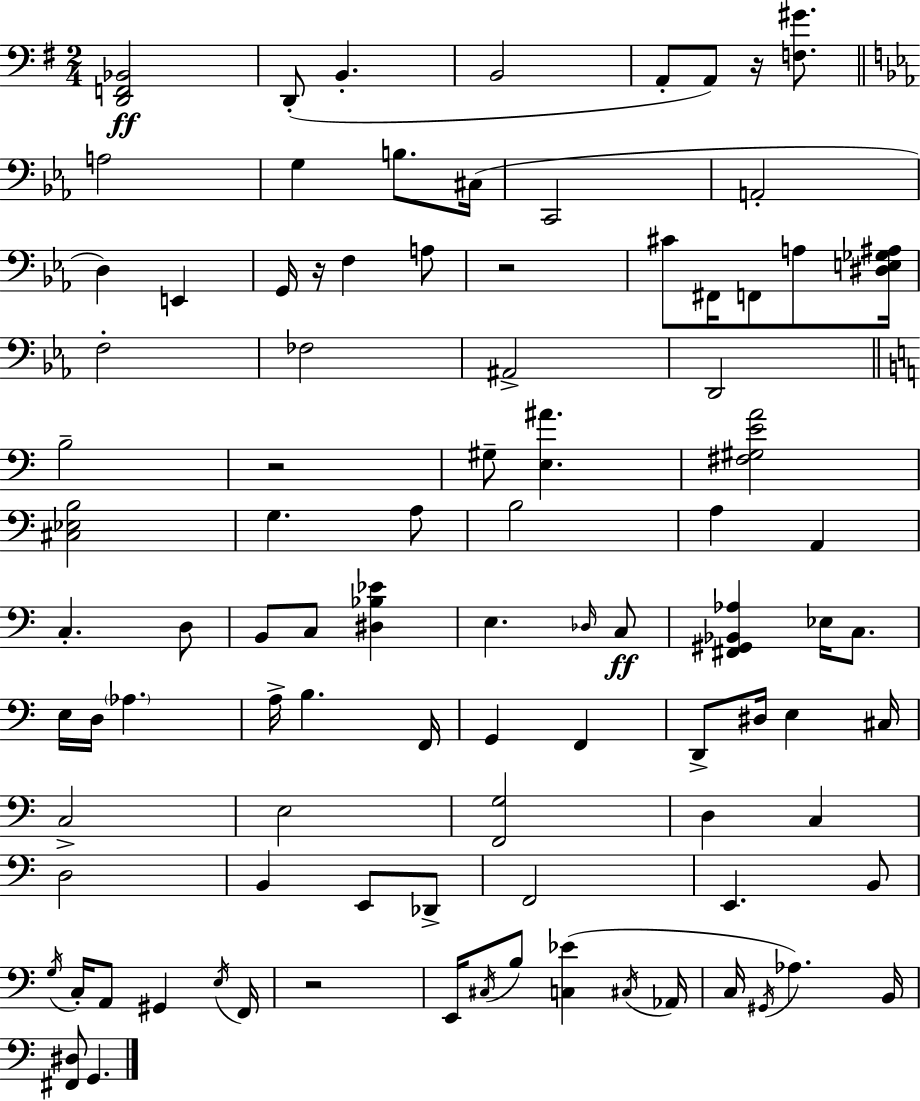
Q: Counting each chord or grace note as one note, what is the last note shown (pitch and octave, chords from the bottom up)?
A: G2